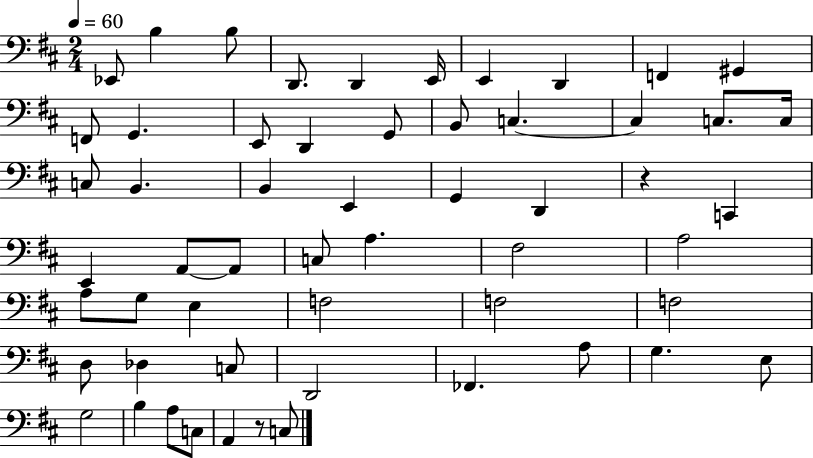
{
  \clef bass
  \numericTimeSignature
  \time 2/4
  \key d \major
  \tempo 4 = 60
  ees,8 b4 b8 | d,8. d,4 e,16 | e,4 d,4 | f,4 gis,4 | \break f,8 g,4. | e,8 d,4 g,8 | b,8 c4.~ | c4 c8. c16 | \break c8 b,4. | b,4 e,4 | g,4 d,4 | r4 c,4 | \break e,4 a,8~ a,8 | c8 a4. | fis2 | a2 | \break a8 g8 e4 | f2 | f2 | f2 | \break d8 des4 c8 | d,2 | fes,4. a8 | g4. e8 | \break g2 | b4 a8 c8 | a,4 r8 c8 | \bar "|."
}